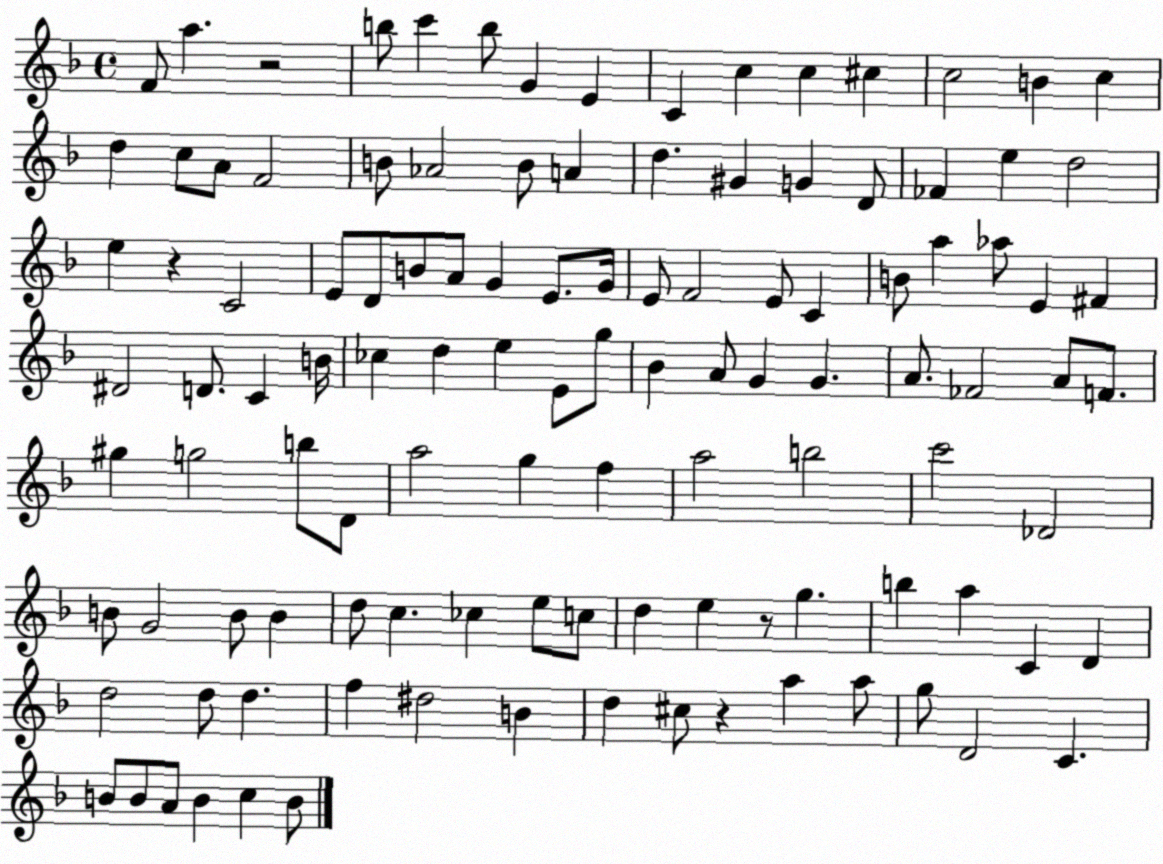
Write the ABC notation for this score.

X:1
T:
M:C
L:1/8
K:F
F a3 z4 | =b c'2 =b G2 E2 | C2 c2 c2 ^c2 | c4 =B2 c2 |
d2 c A F4 | =B _A4 =B =A2 | d3 ^G2 =G2 D | _F2 e2 d4 |
e2 z2 C4 | E D =B A G2 E3/2 G/2 | E F4 E C2 | =B a2 _a E2 ^F2 |
^D4 =D3/2 C2 =B/2 | _c2 d2 e2 E g | B2 A G2 G3 | A3/2 _F4 A =F3/2 |
^g2 =g4 =b D | a4 g2 f2 | a4 =b4 | c'4 _D4 |
=B G4 =B =B2 | d c3 _c2 e =c | d2 e2 z g3 | =b2 a2 C2 D2 |
d4 d d3 | f2 ^d4 =B2 | d2 ^c z2 a2 a | g D4 C3 |
=B =B A =B2 c2 =B |]